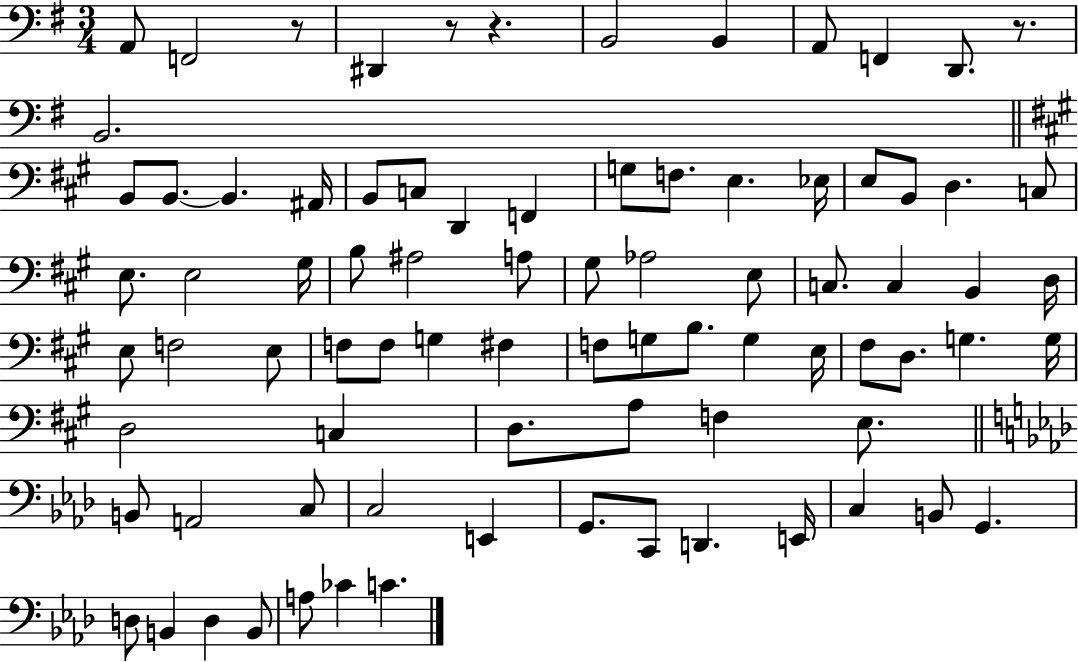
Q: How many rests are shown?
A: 4